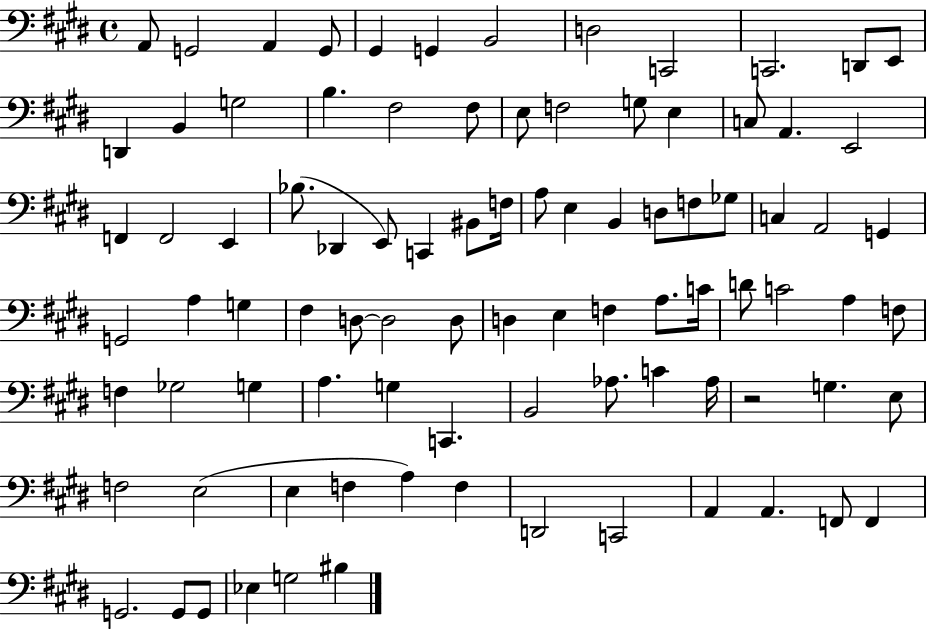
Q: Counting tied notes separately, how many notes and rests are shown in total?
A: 90